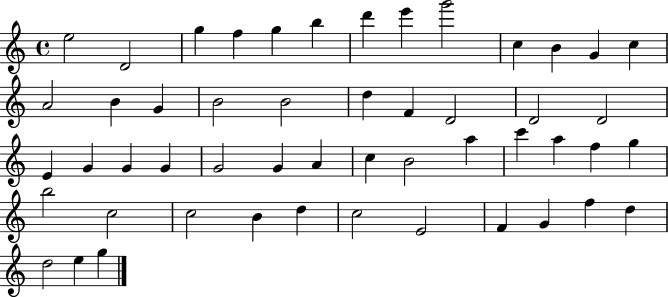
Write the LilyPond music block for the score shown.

{
  \clef treble
  \time 4/4
  \defaultTimeSignature
  \key c \major
  e''2 d'2 | g''4 f''4 g''4 b''4 | d'''4 e'''4 g'''2 | c''4 b'4 g'4 c''4 | \break a'2 b'4 g'4 | b'2 b'2 | d''4 f'4 d'2 | d'2 d'2 | \break e'4 g'4 g'4 g'4 | g'2 g'4 a'4 | c''4 b'2 a''4 | c'''4 a''4 f''4 g''4 | \break b''2 c''2 | c''2 b'4 d''4 | c''2 e'2 | f'4 g'4 f''4 d''4 | \break d''2 e''4 g''4 | \bar "|."
}